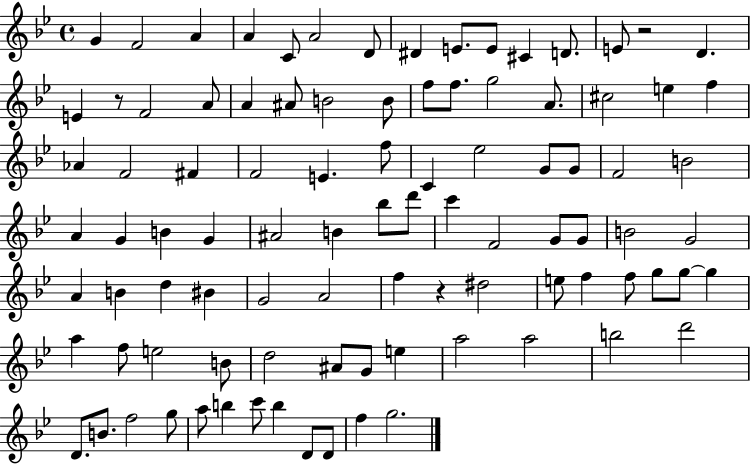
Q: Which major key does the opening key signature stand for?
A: Bb major